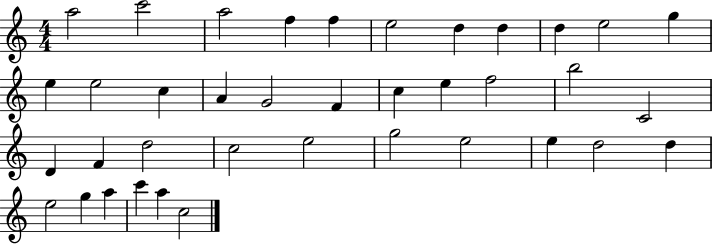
{
  \clef treble
  \numericTimeSignature
  \time 4/4
  \key c \major
  a''2 c'''2 | a''2 f''4 f''4 | e''2 d''4 d''4 | d''4 e''2 g''4 | \break e''4 e''2 c''4 | a'4 g'2 f'4 | c''4 e''4 f''2 | b''2 c'2 | \break d'4 f'4 d''2 | c''2 e''2 | g''2 e''2 | e''4 d''2 d''4 | \break e''2 g''4 a''4 | c'''4 a''4 c''2 | \bar "|."
}